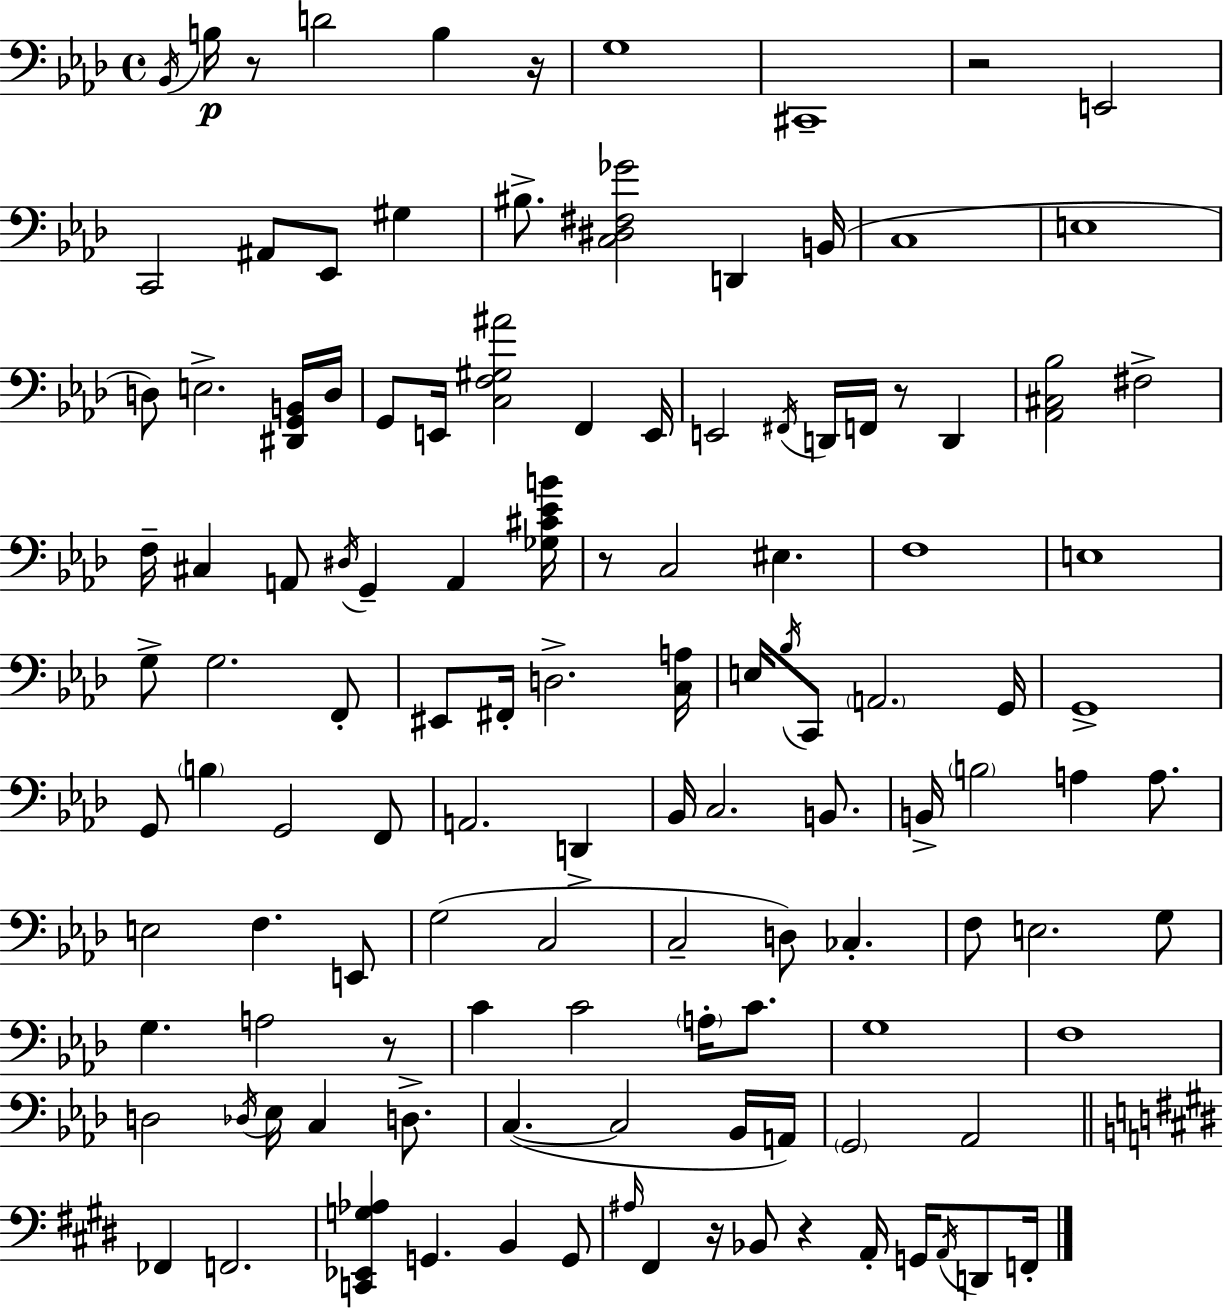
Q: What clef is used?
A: bass